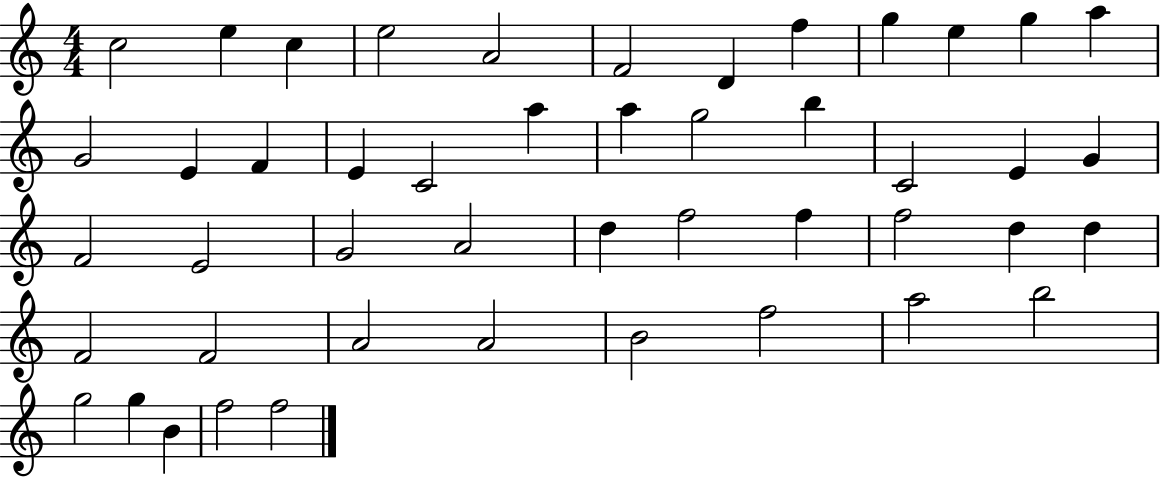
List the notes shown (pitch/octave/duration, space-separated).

C5/h E5/q C5/q E5/h A4/h F4/h D4/q F5/q G5/q E5/q G5/q A5/q G4/h E4/q F4/q E4/q C4/h A5/q A5/q G5/h B5/q C4/h E4/q G4/q F4/h E4/h G4/h A4/h D5/q F5/h F5/q F5/h D5/q D5/q F4/h F4/h A4/h A4/h B4/h F5/h A5/h B5/h G5/h G5/q B4/q F5/h F5/h